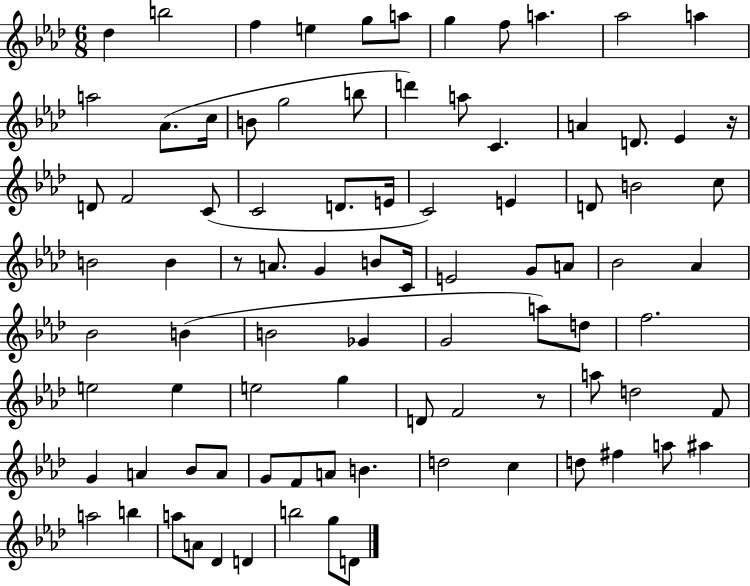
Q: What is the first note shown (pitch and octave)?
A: Db5